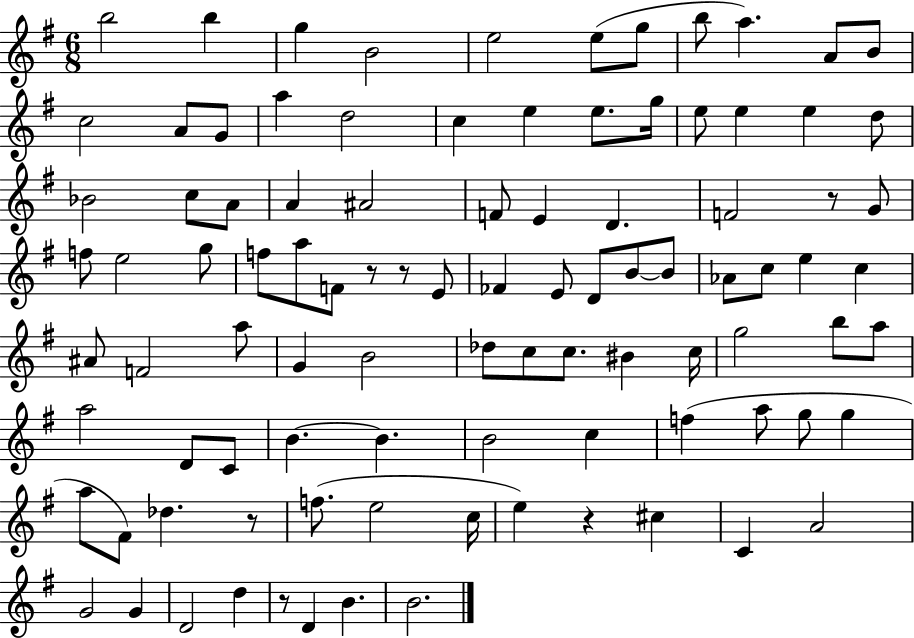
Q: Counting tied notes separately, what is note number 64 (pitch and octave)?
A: A5